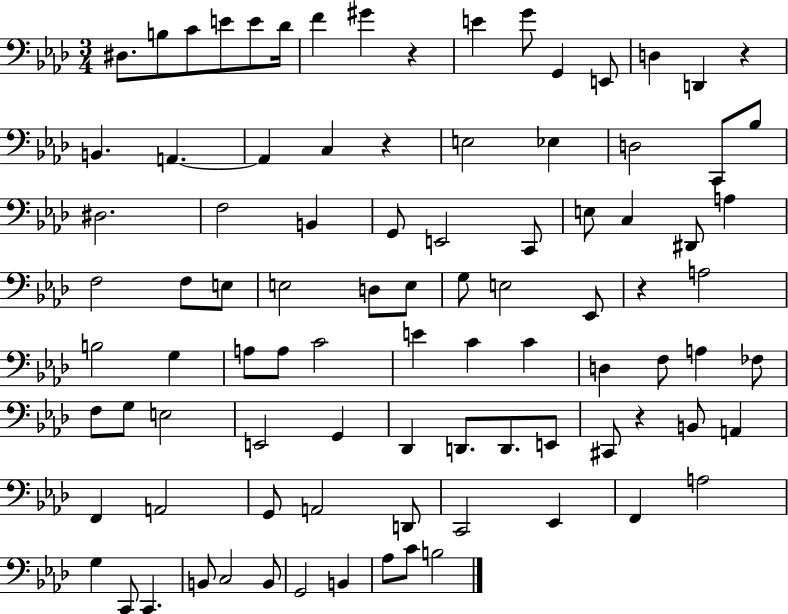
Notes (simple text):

D#3/e. B3/e C4/e E4/e E4/e Db4/s F4/q G#4/q R/q E4/q G4/e G2/q E2/e D3/q D2/q R/q B2/q. A2/q. A2/q C3/q R/q E3/h Eb3/q D3/h C2/e Bb3/e D#3/h. F3/h B2/q G2/e E2/h C2/e E3/e C3/q D#2/e A3/q F3/h F3/e E3/e E3/h D3/e E3/e G3/e E3/h Eb2/e R/q A3/h B3/h G3/q A3/e A3/e C4/h E4/q C4/q C4/q D3/q F3/e A3/q Fb3/e F3/e G3/e E3/h E2/h G2/q Db2/q D2/e. D2/e. E2/e C#2/e R/q B2/e A2/q F2/q A2/h G2/e A2/h D2/e C2/h Eb2/q F2/q A3/h G3/q C2/e C2/q. B2/e C3/h B2/e G2/h B2/q Ab3/e C4/e B3/h